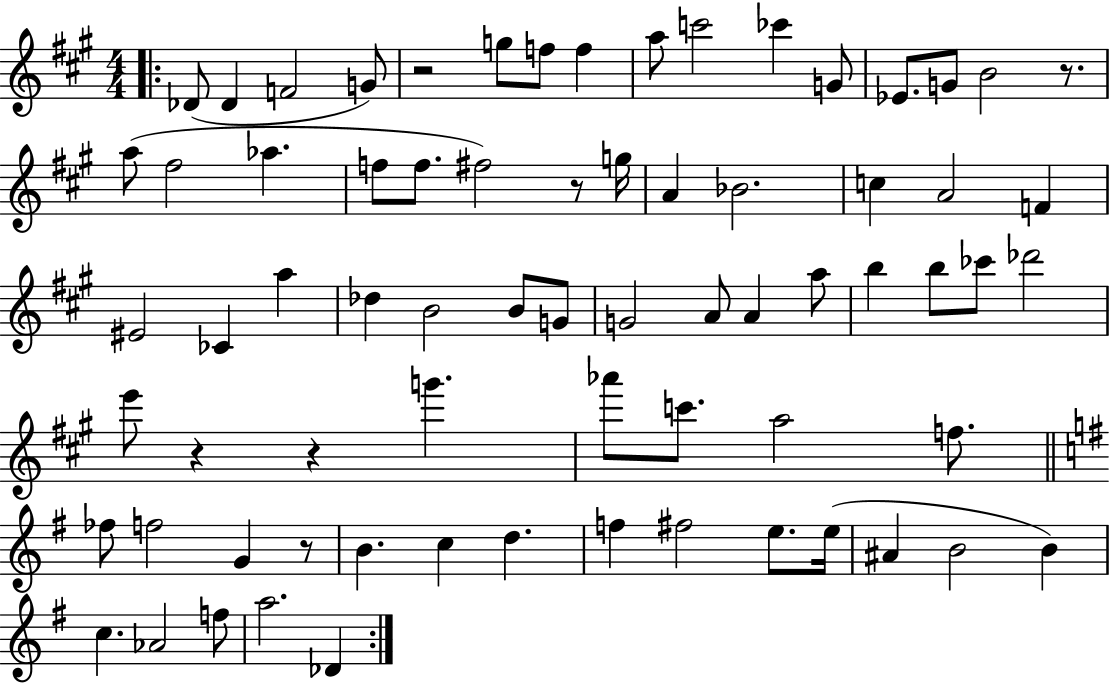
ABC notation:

X:1
T:
M:4/4
L:1/8
K:A
|: (_D _D2 =F4 =G) | z4 =g =f =f2 | a =c'4 _c'2 =G | _E3/2 =G B4 z3/2 |
(a f4 _a3 | =f =f3/2 ^f4) z =g/2 | A2 _B6 | =c2 A4 =F2 |
^E4 _C2 a2 | _d2 B4 B =G | =G4 A A2 a | b2 b _c' _d'4 |
e' z2 z2 =g'3 | _a' =c'3/2 =a4 =f3/2 ||
K:G
_f =f4 G2 z | B3 c2 d3 | =f2 ^f4 e3/2 (e/2 | ^A2 B4 B2) |
c3 _A4 =f | a6 _D2 :|